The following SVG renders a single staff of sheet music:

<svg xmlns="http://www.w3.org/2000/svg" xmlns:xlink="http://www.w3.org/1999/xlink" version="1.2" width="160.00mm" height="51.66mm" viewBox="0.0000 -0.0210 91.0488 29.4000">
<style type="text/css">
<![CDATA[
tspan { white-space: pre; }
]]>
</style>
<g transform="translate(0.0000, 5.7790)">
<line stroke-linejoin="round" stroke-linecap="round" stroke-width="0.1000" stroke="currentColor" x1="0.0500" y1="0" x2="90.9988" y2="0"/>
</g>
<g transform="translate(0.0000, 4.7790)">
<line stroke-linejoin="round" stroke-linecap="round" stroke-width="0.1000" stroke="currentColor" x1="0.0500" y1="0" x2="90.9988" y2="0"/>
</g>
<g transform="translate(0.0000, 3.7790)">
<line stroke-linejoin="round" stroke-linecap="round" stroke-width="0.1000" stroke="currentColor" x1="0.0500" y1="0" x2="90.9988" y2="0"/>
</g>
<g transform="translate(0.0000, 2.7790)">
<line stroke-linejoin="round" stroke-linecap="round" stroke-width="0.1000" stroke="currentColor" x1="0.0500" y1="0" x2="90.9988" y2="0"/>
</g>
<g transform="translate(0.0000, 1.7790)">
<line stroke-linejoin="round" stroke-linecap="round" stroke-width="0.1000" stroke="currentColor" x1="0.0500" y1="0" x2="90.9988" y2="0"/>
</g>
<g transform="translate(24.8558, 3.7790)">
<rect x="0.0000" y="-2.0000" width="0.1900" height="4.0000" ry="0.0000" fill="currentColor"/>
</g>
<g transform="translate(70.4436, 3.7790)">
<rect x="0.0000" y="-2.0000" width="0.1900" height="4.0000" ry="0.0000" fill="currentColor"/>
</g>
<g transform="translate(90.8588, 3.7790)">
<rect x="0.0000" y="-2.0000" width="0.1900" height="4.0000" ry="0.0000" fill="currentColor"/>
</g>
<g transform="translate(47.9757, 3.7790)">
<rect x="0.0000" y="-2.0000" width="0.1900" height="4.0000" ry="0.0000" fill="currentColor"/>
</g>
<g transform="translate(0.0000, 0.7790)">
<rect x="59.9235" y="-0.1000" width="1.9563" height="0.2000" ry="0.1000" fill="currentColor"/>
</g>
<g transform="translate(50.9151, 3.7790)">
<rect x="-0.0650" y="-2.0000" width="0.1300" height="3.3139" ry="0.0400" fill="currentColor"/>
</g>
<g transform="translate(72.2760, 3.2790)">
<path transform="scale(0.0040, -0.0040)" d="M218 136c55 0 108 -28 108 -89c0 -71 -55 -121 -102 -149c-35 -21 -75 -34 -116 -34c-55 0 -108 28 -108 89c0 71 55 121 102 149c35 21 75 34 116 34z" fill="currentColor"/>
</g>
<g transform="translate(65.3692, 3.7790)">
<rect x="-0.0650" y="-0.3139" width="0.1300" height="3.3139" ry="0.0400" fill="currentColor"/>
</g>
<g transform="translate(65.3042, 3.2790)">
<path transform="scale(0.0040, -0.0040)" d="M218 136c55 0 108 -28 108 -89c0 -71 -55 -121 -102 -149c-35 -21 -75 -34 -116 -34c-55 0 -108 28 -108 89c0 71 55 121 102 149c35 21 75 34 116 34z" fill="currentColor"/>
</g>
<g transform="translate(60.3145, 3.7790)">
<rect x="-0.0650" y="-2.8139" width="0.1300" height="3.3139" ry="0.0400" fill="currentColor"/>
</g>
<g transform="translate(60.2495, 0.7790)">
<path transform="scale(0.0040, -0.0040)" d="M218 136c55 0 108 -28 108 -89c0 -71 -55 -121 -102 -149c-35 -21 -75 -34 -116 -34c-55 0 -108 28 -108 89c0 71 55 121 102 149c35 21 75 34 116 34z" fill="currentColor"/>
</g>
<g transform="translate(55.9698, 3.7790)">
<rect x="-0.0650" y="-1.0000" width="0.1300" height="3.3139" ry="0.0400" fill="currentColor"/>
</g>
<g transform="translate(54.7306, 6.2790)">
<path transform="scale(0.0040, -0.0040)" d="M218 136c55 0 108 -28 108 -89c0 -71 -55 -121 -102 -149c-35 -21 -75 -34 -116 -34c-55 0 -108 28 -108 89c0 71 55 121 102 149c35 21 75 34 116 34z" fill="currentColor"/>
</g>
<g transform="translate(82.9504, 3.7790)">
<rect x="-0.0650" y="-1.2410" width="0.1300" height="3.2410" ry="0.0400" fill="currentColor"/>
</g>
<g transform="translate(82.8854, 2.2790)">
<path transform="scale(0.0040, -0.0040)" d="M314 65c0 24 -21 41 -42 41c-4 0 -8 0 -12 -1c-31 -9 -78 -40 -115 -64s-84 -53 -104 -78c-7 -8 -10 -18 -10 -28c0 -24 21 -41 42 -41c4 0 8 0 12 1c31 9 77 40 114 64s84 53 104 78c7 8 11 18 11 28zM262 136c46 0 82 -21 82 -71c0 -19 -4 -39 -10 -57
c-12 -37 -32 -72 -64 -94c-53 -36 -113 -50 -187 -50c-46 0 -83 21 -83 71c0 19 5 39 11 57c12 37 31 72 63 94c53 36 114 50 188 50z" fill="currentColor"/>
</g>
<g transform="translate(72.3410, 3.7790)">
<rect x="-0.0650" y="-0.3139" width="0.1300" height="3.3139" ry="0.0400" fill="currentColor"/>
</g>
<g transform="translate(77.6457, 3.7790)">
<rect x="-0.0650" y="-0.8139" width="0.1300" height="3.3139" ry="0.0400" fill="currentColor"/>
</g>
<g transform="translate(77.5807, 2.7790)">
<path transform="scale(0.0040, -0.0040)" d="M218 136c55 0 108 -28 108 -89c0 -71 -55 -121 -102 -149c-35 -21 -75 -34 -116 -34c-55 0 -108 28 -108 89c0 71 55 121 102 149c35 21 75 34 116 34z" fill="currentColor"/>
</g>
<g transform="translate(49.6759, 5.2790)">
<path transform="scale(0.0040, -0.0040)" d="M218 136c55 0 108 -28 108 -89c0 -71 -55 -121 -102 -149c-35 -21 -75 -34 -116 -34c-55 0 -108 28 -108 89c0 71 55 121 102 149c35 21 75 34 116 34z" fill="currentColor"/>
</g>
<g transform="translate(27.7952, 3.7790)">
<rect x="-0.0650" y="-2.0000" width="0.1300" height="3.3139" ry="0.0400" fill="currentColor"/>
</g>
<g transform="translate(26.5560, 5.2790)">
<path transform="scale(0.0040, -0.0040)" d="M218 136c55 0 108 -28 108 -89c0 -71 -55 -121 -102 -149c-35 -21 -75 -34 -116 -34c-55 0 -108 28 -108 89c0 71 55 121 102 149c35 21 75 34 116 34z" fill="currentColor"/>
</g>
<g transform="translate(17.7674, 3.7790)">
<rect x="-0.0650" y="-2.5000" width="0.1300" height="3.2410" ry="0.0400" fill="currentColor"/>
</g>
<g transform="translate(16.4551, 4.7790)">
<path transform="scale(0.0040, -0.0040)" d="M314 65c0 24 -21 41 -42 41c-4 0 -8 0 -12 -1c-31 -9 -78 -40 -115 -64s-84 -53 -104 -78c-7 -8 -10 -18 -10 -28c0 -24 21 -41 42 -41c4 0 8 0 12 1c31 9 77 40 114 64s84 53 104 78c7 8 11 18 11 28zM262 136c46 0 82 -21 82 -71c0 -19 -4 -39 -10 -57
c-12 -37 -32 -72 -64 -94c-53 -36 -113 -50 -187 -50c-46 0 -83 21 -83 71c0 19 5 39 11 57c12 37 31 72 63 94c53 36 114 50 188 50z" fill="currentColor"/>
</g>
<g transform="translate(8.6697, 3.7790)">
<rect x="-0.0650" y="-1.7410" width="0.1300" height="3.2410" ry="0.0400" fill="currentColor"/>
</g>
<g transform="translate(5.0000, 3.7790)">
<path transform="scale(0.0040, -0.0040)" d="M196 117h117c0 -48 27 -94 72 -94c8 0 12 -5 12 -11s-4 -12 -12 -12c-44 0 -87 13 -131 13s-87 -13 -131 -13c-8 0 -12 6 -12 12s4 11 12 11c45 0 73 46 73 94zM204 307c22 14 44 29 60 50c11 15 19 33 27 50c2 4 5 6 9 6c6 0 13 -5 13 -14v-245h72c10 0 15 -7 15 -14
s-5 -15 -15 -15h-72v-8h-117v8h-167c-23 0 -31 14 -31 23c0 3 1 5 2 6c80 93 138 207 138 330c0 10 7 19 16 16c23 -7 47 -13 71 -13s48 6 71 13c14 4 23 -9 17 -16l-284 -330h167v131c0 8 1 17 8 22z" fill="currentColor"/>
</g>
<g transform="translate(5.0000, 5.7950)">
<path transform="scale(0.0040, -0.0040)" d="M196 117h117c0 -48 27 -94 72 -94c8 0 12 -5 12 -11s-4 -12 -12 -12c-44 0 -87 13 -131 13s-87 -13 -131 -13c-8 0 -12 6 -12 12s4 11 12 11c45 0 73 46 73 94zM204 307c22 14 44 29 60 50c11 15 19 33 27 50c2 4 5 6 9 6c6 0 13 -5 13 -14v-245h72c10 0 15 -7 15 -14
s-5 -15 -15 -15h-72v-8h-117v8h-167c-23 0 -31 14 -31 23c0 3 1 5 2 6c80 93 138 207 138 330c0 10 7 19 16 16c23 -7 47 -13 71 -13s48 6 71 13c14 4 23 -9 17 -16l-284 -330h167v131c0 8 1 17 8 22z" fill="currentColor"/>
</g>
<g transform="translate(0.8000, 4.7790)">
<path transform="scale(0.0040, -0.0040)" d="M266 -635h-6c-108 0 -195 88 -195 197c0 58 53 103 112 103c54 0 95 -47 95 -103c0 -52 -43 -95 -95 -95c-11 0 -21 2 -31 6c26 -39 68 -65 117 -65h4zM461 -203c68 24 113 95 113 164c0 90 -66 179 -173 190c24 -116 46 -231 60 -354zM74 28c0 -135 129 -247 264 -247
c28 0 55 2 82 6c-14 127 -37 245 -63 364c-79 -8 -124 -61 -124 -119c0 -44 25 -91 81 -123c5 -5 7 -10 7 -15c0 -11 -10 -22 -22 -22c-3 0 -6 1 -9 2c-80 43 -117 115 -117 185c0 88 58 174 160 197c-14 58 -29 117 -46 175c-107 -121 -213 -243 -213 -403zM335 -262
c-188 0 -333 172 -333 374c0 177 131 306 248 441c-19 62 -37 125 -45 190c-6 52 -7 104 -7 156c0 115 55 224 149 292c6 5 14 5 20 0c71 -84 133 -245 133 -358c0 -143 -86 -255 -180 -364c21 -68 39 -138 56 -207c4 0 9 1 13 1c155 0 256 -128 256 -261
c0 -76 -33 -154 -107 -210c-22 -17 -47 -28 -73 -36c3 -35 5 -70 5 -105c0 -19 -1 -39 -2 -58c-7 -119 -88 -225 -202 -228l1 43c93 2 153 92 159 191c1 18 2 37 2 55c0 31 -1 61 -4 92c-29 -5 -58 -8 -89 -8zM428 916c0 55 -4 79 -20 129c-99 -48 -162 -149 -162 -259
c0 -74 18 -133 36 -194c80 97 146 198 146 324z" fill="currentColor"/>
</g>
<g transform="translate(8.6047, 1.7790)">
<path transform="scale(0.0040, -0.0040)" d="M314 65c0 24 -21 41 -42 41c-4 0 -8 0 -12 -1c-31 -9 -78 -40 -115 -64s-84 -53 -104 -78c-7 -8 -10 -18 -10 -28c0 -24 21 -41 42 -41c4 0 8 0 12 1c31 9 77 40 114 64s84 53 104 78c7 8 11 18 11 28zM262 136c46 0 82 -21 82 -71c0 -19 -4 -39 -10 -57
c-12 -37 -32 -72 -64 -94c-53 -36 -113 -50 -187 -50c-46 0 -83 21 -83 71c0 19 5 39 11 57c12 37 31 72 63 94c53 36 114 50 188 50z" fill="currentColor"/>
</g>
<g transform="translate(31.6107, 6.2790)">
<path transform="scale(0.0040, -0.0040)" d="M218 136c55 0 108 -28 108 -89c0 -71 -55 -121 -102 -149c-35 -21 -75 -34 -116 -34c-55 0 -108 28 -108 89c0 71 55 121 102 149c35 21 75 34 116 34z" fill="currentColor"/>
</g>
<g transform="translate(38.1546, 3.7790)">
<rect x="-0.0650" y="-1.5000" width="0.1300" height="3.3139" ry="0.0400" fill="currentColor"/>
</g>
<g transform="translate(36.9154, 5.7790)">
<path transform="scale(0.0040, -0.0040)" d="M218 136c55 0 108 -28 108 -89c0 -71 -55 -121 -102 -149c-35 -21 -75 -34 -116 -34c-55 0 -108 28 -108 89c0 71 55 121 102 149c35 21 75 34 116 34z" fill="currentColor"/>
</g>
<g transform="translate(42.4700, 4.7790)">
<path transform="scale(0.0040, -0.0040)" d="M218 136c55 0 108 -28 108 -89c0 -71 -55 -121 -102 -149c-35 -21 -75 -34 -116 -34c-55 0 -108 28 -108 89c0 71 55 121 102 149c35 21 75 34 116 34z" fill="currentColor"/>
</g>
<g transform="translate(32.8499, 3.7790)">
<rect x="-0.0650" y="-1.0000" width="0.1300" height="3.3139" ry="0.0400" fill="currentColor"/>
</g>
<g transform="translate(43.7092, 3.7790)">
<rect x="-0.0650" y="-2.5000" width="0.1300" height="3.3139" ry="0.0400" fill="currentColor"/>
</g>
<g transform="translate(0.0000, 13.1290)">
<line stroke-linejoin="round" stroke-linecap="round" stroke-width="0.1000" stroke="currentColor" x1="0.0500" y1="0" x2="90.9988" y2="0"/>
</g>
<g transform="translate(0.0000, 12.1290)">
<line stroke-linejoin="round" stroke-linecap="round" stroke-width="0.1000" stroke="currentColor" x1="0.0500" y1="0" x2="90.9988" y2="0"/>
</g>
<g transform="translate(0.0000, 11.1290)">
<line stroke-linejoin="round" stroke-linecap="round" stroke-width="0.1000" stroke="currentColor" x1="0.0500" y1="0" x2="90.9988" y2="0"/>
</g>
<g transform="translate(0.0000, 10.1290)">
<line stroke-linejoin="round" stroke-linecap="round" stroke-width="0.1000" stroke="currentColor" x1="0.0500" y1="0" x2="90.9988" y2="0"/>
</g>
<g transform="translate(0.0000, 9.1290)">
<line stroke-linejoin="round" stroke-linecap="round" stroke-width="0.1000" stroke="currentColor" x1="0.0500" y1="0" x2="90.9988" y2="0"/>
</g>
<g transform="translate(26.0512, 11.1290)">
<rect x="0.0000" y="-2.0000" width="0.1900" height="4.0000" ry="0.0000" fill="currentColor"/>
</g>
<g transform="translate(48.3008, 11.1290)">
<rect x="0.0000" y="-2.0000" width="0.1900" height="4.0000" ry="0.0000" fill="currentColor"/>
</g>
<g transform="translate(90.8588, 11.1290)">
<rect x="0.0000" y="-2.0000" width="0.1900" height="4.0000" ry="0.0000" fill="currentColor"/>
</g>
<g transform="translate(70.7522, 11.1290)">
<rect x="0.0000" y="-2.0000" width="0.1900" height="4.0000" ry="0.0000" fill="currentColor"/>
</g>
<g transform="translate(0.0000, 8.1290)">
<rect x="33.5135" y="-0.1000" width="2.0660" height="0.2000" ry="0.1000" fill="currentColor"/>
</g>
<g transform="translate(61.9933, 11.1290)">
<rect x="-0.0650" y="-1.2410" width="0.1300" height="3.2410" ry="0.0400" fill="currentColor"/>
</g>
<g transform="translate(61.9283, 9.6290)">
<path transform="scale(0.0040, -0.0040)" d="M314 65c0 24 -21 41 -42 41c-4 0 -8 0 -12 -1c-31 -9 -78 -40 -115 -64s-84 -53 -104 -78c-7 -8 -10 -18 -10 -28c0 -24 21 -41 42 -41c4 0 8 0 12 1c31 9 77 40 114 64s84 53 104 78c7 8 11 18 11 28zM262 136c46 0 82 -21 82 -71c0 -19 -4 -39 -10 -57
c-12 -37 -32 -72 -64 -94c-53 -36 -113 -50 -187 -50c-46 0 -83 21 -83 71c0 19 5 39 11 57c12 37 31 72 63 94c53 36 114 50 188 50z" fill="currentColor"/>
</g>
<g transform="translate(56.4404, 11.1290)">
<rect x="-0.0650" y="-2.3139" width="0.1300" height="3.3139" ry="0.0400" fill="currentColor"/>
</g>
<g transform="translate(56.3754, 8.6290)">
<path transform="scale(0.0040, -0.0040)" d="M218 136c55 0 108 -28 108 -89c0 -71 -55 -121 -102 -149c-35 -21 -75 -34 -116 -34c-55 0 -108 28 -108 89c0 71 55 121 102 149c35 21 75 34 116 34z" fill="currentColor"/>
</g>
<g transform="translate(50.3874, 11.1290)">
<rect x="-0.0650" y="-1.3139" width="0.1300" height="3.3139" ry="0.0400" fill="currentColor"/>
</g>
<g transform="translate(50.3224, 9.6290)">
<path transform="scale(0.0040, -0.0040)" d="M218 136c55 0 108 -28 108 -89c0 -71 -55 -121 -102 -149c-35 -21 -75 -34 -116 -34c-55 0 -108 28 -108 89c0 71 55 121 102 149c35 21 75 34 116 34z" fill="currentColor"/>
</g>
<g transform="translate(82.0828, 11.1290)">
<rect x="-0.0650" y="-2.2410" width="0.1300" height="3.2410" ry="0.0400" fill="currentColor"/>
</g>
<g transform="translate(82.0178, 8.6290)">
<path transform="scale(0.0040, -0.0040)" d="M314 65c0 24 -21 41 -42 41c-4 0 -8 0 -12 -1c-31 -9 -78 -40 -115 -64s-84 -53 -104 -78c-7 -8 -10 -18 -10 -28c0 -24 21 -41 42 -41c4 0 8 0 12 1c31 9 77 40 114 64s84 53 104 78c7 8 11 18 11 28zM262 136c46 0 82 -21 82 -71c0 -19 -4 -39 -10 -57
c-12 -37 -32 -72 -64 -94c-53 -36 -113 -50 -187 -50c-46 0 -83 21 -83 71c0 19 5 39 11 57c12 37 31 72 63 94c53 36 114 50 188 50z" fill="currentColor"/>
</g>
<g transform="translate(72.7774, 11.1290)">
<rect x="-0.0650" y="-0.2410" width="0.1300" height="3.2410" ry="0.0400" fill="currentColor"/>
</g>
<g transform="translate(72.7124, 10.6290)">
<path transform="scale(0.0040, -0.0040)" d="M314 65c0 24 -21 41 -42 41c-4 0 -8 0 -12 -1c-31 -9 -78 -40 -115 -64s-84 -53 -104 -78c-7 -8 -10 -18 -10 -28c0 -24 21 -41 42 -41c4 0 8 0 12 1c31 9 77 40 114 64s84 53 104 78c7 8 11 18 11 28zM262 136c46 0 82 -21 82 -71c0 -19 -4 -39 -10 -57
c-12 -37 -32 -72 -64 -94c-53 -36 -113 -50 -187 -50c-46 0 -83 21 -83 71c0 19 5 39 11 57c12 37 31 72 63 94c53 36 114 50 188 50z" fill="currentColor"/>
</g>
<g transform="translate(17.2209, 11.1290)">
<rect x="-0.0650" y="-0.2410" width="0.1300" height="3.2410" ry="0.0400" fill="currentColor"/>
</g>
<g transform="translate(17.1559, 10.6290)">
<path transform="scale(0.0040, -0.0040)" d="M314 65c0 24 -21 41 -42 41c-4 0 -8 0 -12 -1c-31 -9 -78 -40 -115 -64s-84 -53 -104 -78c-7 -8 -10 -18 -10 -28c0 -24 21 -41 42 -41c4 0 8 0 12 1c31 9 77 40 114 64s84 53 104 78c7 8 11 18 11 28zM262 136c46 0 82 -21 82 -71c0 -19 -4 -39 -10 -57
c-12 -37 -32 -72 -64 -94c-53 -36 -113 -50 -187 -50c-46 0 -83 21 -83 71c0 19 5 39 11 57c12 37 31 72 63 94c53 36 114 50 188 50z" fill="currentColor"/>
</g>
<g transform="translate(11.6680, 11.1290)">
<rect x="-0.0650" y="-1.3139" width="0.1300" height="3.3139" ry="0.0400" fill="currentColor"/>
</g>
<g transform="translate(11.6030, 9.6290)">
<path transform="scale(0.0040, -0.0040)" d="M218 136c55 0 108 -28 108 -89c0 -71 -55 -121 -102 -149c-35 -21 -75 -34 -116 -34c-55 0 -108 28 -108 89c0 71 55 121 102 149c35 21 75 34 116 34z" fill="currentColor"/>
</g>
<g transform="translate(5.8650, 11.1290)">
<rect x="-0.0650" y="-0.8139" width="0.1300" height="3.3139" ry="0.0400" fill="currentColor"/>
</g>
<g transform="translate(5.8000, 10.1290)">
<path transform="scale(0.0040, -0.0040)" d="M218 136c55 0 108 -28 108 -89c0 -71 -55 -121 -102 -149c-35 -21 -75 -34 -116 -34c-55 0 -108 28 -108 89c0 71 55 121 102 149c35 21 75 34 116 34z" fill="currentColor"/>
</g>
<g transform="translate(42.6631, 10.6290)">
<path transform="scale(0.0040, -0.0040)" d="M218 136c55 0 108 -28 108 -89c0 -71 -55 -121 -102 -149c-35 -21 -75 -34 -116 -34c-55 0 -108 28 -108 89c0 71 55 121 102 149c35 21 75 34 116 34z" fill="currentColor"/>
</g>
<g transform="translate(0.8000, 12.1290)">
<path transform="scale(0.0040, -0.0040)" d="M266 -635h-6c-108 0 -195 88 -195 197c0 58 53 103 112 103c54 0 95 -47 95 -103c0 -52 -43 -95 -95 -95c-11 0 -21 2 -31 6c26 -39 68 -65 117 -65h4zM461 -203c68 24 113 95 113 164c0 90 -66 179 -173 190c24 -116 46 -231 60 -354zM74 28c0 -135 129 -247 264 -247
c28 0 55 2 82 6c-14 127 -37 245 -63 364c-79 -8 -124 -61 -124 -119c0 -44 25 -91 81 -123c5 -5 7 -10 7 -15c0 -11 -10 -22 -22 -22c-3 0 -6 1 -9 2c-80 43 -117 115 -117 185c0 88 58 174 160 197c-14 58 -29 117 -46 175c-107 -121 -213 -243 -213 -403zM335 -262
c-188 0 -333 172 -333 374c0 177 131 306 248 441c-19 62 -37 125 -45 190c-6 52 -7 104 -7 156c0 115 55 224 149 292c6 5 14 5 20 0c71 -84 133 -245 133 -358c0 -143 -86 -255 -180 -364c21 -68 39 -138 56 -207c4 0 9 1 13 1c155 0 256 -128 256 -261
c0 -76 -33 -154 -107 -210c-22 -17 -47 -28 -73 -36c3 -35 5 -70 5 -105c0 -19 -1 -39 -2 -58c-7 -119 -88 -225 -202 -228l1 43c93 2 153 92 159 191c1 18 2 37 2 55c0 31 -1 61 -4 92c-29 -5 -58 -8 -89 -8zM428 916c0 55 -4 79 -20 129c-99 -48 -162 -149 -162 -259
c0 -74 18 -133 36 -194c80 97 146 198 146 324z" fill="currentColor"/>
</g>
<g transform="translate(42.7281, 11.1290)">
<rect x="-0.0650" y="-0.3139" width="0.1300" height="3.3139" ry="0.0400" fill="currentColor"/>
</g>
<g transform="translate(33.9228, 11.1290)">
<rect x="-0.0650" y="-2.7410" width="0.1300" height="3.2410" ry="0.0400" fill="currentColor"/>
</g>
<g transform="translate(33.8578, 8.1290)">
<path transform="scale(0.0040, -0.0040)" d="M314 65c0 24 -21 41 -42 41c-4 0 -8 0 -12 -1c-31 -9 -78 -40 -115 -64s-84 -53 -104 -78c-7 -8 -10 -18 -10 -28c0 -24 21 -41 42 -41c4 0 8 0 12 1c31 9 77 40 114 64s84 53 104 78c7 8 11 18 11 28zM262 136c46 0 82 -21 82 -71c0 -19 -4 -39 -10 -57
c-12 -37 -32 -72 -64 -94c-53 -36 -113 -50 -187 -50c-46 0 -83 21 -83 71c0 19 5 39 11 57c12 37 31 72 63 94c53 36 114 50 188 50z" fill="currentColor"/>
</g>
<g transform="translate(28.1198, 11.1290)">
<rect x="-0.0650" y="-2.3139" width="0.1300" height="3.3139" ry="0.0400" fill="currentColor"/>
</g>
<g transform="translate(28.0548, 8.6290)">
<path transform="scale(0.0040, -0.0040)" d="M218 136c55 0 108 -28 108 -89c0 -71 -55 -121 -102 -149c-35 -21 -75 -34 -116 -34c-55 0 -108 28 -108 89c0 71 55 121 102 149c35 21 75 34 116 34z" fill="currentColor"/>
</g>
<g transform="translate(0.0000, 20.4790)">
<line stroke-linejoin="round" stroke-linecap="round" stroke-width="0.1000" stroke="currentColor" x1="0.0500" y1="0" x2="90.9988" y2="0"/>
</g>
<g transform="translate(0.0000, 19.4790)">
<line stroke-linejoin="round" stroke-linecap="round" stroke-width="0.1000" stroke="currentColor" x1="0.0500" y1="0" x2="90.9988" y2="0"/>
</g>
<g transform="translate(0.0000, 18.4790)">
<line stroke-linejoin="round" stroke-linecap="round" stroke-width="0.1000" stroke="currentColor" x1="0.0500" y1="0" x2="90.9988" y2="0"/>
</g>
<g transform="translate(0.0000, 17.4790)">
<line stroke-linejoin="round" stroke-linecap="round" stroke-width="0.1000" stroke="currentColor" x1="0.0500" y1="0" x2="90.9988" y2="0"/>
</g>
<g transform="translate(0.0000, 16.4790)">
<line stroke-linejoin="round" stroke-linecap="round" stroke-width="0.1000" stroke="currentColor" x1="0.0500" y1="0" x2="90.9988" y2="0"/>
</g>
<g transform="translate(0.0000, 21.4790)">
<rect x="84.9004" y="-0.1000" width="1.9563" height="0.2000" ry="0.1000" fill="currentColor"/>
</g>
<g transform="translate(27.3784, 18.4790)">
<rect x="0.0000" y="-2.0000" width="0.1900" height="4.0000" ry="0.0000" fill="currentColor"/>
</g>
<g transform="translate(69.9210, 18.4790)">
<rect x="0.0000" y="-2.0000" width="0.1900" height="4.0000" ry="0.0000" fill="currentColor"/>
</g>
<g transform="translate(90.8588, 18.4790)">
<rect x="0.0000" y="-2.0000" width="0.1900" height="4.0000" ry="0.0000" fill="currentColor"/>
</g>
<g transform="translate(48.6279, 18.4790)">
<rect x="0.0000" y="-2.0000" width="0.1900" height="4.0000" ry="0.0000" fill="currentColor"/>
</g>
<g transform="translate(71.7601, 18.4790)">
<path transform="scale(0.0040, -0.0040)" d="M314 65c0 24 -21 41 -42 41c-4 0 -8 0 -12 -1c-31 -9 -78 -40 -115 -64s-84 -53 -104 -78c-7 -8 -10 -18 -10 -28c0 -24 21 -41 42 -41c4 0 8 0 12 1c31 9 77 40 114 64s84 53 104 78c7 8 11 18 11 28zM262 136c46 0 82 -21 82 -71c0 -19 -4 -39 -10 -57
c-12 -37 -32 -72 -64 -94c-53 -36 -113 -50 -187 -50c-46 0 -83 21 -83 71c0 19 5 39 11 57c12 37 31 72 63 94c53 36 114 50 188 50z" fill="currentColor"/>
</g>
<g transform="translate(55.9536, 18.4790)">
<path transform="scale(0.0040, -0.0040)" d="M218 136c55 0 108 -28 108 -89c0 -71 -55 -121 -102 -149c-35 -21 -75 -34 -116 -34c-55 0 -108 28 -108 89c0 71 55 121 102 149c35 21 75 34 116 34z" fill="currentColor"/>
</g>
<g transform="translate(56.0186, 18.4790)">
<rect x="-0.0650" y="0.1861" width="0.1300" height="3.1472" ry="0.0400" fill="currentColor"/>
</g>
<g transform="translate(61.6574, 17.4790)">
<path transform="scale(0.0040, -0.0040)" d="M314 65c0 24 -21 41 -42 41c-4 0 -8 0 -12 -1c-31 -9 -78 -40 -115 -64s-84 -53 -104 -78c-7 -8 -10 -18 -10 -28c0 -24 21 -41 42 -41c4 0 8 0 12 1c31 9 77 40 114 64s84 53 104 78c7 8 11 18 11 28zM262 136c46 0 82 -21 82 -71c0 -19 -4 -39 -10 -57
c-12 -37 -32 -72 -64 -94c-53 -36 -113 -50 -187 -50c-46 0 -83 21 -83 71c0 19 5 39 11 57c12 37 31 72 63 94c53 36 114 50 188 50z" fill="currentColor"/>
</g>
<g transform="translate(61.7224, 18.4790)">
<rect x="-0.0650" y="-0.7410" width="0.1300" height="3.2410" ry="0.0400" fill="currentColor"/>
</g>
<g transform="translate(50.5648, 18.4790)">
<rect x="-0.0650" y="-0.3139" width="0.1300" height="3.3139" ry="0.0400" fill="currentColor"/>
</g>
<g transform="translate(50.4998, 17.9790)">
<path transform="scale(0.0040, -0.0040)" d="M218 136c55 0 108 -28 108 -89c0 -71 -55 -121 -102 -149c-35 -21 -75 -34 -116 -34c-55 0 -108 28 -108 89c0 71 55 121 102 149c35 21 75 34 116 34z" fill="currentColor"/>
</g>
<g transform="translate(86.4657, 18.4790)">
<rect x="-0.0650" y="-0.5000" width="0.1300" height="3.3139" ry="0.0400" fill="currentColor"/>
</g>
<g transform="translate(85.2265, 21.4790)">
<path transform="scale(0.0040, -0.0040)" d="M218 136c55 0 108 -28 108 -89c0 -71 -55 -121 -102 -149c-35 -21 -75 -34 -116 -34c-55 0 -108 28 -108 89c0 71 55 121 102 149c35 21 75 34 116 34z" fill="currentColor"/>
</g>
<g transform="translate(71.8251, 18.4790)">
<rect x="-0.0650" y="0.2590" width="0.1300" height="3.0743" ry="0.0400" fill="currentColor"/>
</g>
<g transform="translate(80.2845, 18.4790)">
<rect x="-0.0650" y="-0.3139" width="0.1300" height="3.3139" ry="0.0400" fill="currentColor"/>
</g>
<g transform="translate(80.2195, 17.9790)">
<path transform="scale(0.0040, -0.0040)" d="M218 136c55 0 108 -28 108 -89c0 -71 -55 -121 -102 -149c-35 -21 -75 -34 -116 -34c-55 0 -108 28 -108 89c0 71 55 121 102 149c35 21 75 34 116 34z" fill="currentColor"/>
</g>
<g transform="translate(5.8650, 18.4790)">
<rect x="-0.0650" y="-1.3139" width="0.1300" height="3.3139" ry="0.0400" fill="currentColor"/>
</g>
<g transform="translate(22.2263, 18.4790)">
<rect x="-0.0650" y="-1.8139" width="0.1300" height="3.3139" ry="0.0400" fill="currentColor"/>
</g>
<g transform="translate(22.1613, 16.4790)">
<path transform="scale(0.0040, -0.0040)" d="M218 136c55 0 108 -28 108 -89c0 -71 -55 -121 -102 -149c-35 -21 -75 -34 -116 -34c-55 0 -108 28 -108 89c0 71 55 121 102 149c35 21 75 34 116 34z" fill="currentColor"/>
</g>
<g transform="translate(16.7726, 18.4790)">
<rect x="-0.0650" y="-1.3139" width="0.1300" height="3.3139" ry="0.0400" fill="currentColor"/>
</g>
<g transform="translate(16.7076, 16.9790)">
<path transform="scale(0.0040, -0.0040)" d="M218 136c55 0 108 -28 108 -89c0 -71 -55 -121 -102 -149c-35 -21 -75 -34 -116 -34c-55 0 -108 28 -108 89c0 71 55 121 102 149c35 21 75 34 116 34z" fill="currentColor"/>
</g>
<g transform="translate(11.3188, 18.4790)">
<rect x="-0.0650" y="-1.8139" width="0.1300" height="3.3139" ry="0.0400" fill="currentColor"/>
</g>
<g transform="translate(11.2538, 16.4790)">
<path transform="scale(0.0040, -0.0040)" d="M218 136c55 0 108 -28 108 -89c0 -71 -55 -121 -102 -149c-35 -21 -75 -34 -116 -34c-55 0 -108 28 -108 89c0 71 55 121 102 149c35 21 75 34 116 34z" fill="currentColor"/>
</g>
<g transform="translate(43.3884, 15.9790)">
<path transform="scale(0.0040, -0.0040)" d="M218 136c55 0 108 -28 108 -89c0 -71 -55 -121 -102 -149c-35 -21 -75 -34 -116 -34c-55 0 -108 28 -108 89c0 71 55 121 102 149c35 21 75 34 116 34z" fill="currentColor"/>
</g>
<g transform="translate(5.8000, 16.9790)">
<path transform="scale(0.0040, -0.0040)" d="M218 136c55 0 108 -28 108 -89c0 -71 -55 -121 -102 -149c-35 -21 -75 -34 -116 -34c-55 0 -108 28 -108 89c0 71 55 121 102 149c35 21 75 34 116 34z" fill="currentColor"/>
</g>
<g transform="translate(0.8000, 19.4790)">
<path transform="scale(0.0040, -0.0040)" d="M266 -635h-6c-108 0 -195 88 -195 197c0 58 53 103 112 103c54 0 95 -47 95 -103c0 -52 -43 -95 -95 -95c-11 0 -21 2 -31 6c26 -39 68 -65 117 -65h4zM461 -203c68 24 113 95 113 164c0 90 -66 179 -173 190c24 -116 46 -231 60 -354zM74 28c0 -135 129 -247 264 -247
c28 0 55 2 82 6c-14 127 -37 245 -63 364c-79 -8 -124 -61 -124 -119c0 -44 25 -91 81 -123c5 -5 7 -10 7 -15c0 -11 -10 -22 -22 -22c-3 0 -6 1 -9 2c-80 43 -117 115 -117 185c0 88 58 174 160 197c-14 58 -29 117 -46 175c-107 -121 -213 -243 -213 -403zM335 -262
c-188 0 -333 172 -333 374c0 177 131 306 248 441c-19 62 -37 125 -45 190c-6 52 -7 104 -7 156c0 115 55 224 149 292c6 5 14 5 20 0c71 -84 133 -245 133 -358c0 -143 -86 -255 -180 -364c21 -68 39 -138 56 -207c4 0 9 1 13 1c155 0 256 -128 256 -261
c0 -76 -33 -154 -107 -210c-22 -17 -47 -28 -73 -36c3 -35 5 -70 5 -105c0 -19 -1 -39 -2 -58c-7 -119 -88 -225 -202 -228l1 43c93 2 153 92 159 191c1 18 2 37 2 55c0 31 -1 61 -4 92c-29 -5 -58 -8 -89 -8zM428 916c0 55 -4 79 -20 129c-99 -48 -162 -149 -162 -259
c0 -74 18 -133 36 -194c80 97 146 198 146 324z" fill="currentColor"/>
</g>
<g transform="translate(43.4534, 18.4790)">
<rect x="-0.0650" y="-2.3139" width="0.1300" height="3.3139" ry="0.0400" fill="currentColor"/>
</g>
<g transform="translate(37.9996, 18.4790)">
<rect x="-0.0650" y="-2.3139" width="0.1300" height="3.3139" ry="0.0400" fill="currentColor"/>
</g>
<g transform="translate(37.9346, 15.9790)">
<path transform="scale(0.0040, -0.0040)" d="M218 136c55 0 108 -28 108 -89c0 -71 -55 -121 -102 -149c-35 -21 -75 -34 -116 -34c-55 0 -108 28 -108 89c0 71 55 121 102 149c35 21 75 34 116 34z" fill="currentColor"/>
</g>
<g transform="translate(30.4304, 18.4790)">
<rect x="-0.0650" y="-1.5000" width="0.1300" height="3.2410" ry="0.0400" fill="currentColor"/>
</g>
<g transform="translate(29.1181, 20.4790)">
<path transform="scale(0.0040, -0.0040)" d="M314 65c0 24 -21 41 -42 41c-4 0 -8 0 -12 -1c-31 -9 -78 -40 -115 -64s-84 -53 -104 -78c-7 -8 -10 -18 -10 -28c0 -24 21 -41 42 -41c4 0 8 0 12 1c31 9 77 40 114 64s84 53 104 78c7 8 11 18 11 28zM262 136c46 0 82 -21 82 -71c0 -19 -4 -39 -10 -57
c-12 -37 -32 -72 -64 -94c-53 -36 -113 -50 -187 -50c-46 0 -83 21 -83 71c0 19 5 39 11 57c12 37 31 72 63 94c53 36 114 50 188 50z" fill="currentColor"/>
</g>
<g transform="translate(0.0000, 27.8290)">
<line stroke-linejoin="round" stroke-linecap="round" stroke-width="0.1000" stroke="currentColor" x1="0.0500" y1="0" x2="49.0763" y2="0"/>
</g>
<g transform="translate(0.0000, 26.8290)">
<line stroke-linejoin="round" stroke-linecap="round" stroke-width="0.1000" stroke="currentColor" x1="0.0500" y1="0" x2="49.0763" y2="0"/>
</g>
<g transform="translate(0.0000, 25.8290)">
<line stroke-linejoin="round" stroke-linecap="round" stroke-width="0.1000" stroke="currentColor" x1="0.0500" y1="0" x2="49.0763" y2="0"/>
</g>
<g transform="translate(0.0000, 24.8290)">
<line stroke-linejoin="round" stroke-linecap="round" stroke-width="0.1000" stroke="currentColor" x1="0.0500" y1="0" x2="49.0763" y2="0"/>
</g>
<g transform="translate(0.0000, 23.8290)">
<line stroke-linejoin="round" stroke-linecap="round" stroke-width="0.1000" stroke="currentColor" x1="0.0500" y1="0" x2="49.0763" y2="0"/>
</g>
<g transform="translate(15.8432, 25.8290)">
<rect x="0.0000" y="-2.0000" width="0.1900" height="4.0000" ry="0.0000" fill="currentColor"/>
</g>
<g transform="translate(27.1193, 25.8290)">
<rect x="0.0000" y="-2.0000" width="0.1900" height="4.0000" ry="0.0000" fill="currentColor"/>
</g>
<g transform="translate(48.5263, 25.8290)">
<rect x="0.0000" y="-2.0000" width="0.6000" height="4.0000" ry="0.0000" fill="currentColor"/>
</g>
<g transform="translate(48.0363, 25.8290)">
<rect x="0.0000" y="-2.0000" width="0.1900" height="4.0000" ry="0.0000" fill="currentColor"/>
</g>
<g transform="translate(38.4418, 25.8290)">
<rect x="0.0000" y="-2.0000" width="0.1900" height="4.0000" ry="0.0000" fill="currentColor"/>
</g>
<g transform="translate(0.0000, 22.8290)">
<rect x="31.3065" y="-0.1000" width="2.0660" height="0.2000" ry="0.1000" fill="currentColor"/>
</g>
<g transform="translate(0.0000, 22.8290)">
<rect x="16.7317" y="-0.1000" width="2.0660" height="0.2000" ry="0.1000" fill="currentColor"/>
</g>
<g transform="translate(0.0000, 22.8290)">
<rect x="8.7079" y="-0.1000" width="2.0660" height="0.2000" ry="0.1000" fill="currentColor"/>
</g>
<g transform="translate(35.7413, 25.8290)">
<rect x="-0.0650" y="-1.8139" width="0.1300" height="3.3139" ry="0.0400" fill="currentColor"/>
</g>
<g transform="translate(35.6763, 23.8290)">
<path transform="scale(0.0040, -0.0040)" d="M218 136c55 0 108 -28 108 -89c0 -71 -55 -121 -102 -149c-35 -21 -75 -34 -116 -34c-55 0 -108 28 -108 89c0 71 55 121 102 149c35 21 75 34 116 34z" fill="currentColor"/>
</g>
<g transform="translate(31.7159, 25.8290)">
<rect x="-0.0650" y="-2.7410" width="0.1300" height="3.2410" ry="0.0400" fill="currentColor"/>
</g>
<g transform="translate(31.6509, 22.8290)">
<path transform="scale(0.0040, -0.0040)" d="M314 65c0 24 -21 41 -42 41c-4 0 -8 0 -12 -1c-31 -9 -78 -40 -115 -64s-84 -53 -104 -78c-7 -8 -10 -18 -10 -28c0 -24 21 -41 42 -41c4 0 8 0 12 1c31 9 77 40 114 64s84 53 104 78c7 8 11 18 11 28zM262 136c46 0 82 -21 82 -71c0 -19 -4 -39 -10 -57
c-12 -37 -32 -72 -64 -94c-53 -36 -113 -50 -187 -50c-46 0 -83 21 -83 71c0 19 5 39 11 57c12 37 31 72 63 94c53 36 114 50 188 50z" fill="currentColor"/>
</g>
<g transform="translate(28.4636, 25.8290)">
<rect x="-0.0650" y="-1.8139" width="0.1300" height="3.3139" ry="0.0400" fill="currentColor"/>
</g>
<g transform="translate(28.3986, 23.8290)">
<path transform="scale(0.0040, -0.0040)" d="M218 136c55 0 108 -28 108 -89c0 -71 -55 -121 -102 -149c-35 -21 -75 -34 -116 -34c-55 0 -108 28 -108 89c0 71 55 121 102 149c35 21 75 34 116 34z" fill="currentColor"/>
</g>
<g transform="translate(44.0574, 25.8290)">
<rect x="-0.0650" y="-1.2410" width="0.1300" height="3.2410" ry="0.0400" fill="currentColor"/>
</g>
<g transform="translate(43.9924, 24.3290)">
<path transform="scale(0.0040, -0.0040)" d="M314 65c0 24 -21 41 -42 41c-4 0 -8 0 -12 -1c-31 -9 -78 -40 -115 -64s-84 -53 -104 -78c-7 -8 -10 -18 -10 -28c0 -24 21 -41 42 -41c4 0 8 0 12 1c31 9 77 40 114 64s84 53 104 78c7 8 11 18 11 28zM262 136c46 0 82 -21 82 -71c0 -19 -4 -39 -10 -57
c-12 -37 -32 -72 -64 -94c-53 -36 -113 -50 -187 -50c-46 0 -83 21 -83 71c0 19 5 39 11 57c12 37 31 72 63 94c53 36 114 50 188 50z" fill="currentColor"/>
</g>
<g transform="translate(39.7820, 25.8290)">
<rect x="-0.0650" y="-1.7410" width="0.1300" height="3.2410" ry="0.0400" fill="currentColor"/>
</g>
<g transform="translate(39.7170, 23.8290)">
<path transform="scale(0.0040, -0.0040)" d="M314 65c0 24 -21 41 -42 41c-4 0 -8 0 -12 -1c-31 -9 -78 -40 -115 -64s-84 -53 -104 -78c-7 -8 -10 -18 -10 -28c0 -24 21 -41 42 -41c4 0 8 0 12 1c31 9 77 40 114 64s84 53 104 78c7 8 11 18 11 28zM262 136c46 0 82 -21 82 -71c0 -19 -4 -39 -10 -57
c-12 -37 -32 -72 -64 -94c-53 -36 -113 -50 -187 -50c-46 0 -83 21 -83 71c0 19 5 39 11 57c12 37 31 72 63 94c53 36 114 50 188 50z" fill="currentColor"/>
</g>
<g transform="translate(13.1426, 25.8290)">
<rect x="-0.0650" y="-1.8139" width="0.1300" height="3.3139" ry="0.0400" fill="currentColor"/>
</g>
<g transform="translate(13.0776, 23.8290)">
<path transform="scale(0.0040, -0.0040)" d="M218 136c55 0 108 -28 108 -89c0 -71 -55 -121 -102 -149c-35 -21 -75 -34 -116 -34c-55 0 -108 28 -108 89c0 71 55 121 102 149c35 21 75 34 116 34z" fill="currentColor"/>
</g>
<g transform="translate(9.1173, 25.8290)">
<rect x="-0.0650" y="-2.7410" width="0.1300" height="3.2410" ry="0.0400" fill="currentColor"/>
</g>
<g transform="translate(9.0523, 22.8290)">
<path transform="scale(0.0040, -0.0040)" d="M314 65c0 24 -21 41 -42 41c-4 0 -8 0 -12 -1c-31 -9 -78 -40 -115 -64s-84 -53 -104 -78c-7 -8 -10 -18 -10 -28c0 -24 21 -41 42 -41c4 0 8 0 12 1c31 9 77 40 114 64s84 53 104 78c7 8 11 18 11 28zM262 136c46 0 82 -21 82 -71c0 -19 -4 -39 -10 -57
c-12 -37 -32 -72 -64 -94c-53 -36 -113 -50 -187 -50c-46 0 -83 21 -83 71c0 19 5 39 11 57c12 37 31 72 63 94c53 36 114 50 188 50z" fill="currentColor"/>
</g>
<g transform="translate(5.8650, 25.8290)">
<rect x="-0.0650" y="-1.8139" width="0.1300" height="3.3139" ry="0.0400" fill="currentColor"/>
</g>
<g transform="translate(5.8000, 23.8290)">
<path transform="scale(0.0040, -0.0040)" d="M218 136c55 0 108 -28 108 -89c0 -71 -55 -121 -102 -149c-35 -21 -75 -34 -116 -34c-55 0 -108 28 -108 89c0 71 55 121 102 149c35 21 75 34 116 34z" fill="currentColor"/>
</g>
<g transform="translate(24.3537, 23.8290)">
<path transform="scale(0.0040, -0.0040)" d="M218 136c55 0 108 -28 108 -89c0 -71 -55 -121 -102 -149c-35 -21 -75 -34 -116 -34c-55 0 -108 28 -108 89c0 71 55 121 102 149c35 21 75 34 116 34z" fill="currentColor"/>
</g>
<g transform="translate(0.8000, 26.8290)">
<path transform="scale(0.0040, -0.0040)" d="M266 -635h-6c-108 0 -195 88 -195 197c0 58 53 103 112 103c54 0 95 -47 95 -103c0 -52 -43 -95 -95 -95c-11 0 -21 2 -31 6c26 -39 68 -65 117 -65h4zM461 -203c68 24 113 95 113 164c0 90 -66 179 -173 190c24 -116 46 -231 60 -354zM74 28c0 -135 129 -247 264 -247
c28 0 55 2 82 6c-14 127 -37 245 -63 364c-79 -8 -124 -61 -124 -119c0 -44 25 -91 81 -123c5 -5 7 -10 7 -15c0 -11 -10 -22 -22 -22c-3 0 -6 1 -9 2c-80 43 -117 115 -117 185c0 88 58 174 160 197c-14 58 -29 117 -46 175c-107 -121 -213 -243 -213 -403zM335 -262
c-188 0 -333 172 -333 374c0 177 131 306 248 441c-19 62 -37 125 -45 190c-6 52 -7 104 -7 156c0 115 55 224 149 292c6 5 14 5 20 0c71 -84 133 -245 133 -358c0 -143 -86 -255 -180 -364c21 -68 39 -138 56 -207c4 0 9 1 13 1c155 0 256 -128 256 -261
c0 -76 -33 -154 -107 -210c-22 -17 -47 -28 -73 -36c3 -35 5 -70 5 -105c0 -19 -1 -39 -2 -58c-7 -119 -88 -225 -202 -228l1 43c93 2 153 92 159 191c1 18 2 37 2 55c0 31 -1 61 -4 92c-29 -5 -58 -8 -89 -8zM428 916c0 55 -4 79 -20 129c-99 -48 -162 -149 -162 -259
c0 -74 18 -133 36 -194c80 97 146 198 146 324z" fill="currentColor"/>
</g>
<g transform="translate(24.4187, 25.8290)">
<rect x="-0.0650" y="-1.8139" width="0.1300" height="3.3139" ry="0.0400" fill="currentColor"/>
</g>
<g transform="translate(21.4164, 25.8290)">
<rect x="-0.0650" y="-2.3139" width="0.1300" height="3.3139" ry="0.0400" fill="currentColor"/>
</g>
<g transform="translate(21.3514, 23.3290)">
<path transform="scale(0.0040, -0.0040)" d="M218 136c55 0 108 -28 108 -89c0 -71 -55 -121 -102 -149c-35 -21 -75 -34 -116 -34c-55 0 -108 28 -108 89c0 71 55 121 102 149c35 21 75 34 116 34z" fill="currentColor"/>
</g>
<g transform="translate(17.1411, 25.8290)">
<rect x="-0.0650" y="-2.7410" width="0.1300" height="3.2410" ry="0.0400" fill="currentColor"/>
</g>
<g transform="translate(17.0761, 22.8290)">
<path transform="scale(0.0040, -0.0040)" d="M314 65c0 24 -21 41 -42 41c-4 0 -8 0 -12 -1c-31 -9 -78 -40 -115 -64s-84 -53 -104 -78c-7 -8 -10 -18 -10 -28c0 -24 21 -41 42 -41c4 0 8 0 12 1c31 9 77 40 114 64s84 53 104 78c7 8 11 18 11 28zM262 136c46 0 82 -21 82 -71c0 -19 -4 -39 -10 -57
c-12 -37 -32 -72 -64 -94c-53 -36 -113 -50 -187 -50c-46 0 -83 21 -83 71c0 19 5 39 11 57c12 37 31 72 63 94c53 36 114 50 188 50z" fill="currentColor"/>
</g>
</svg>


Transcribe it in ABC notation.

X:1
T:
M:4/4
L:1/8
K:C
f4 G4 | F2 D2 E2 G2 | F2 D2 a2 c2 | c2 d2 e4 |
d2 e2 c4 | g2 a4 c2 | e2 g2 e4 | c4 g4 |
e2 f2 e2 f2 | E4 g2 g2 | c2 B2 d4 | B4 c2 C2 |
f2 a4 f2 | a4 g2 f2 | f2 a4 f2 | f4 e4 |]